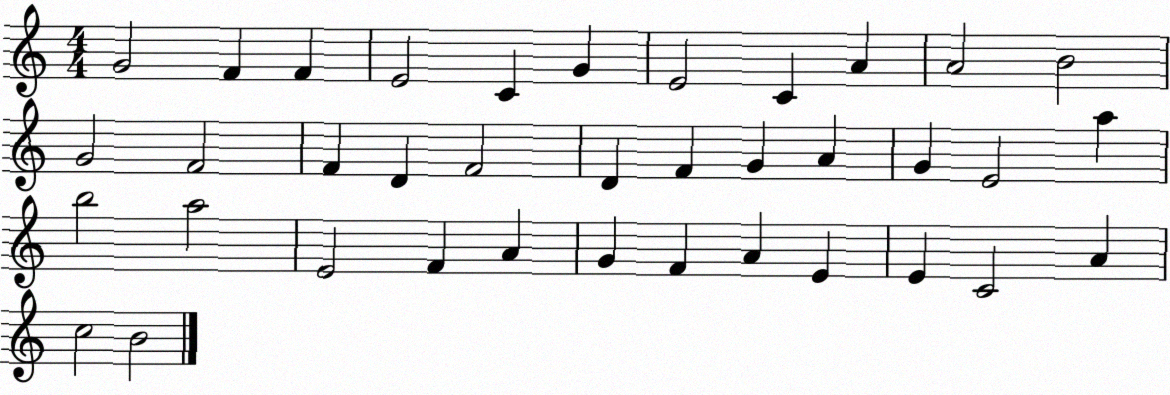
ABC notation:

X:1
T:
M:4/4
L:1/8
K:C
G4 F2 F2 | E4 C2 G2 | E4 C2 A2 | A4 B4 |
G4 F4 | F2 D2 F4 | D2 F2 G2 A2 | G2 E4 a2 |
b4 a4 | E4 F2 A2 | G2 F2 A2 E2 | E2 C4 A2 |
c4 B4 |]